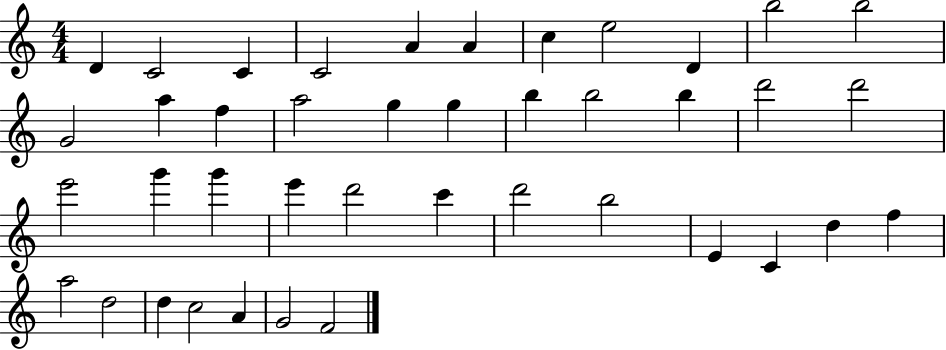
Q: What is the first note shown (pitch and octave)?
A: D4